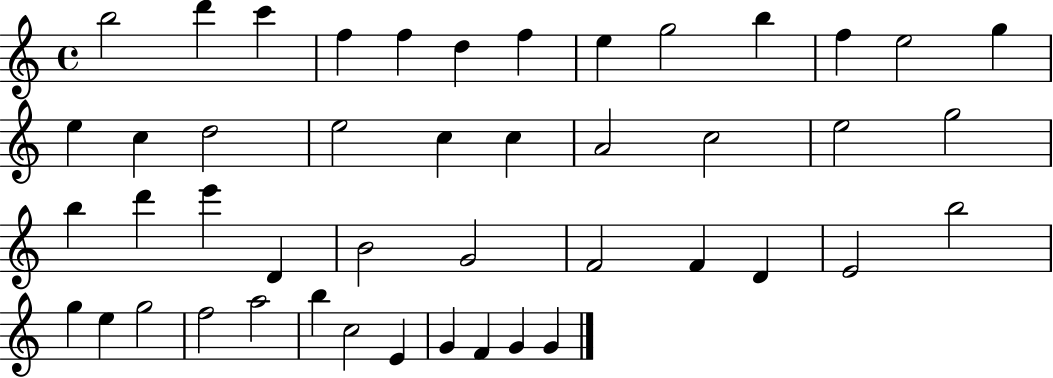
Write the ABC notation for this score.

X:1
T:
M:C
L:1/8
K:C
b4 d'2 c'2 | f2 f2 d2 f2 | e2 g4 b2 | f2 e4 g2 |
e2 c2 d4 | e4 c2 c2 | A4 c4 | e4 g4 |
b2 d'2 e'2 D2 | B4 G4 | F4 F2 D2 | E4 b4 |
g2 e2 g4 | f4 a4 | b2 c4 E2 | G2 F2 G2 G2 |]